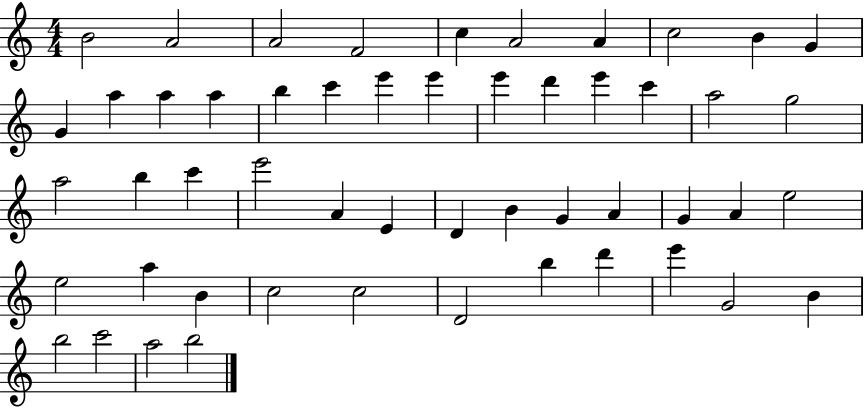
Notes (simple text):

B4/h A4/h A4/h F4/h C5/q A4/h A4/q C5/h B4/q G4/q G4/q A5/q A5/q A5/q B5/q C6/q E6/q E6/q E6/q D6/q E6/q C6/q A5/h G5/h A5/h B5/q C6/q E6/h A4/q E4/q D4/q B4/q G4/q A4/q G4/q A4/q E5/h E5/h A5/q B4/q C5/h C5/h D4/h B5/q D6/q E6/q G4/h B4/q B5/h C6/h A5/h B5/h